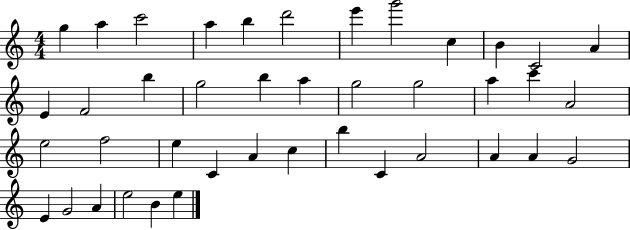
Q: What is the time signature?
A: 4/4